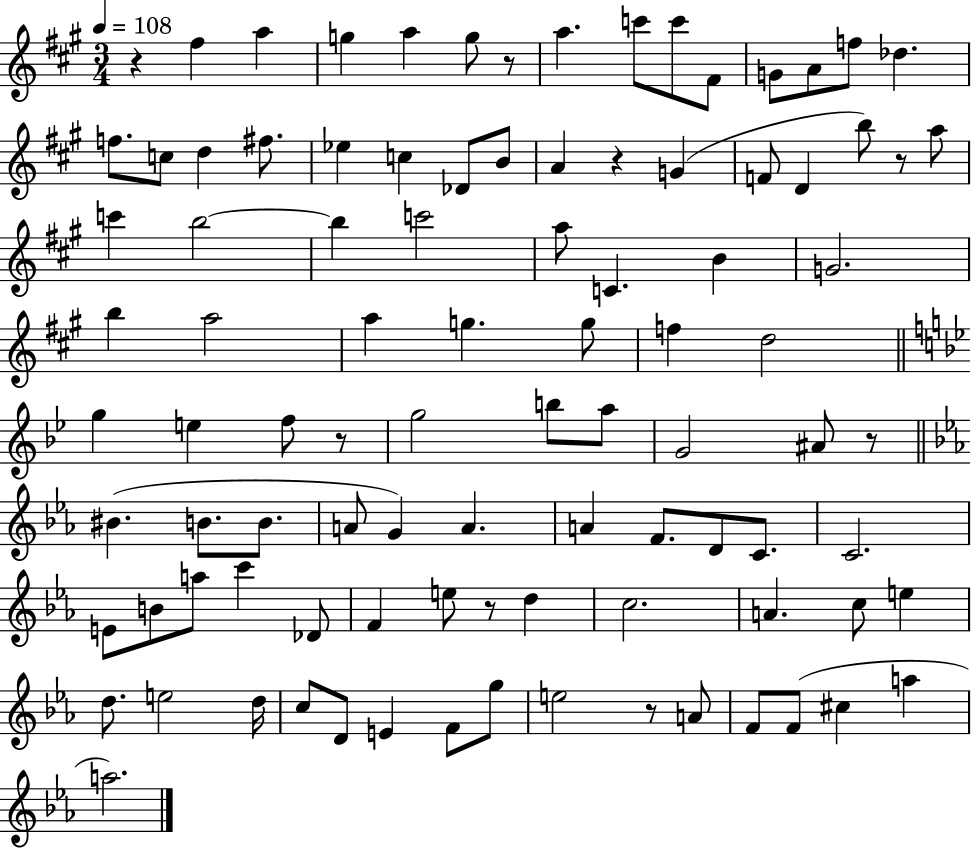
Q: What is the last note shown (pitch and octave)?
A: A5